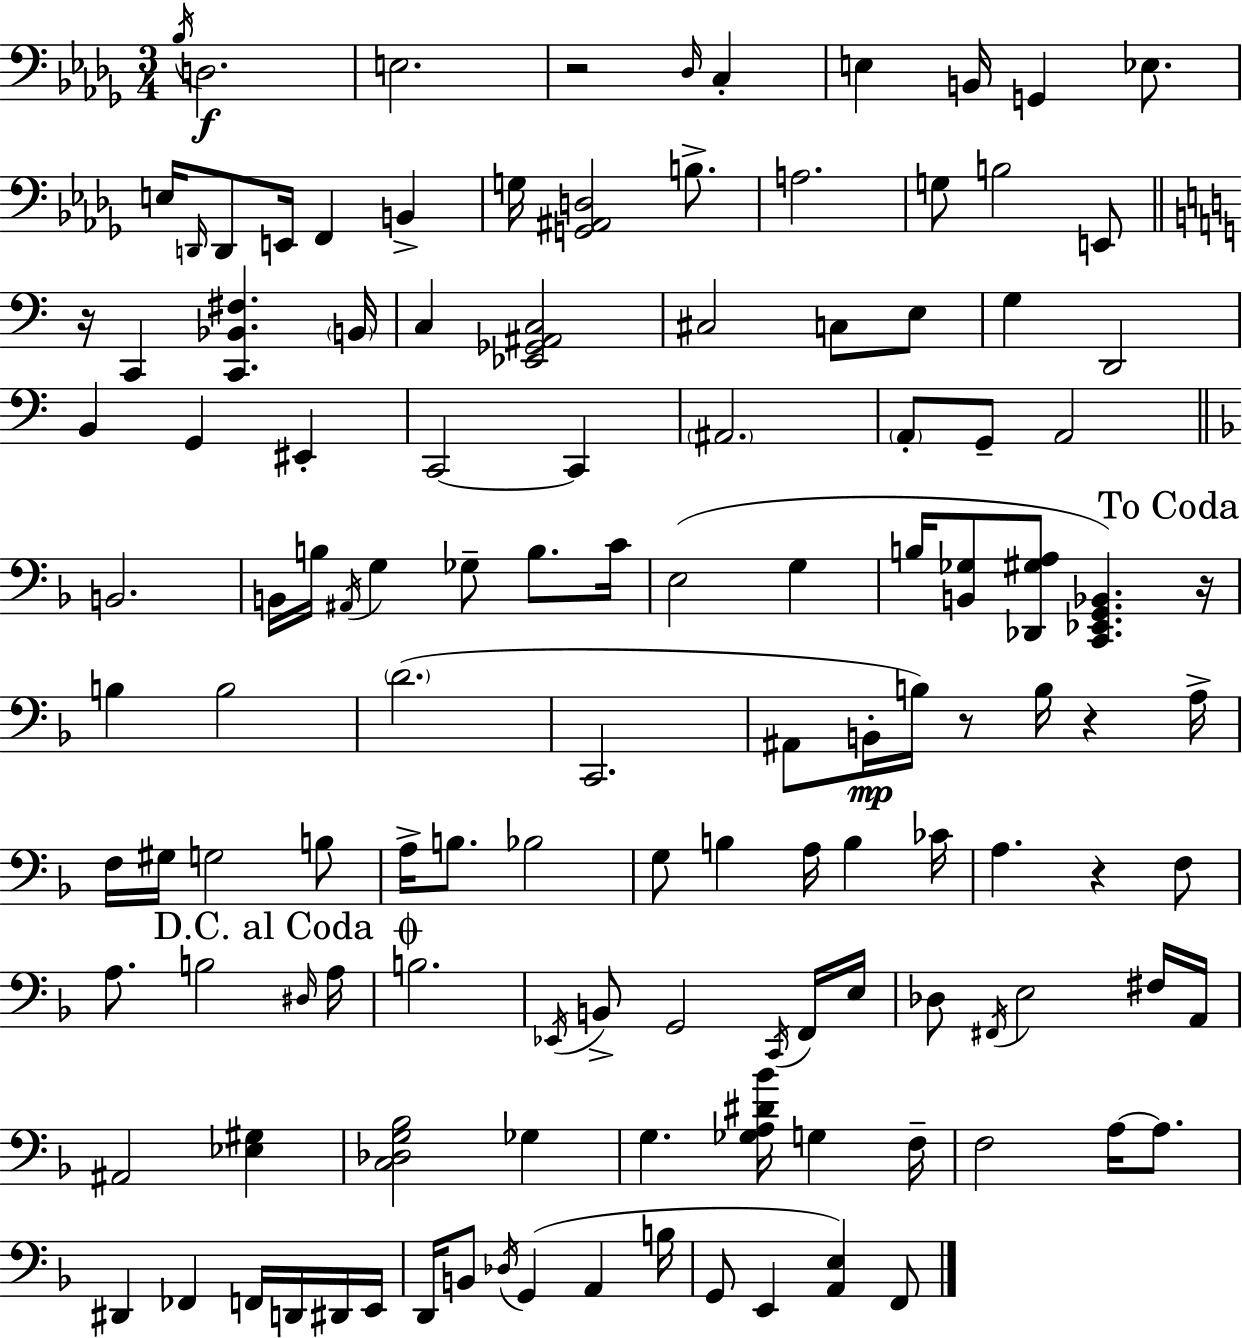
X:1
T:
M:3/4
L:1/8
K:Bbm clef=bass
{/B,/2} !f!=D,6 | =E,6 | z4 {D,/2} .C,2 | =E,2 =B,,/2 =G,,2 _E,3/2 |
=E,/2 {=D,,/2} =D,, =E,,/2 F,,2 !accent!=B,,2 | =G,/2 [=G,,^A,,=D,]4 !accent!=B,3/2 | =A,6 | =G, =B,4 =E,, ||
K:C clef=bass
z/2 C,,2 [C,,_B,,^F,]3 =B,,/2 | C,2 [_E,,_G,,^A,,C,]4 | ^C,4 =C, E, | G,2 D,,4 |
B,,2 G,,2 .^E,,2 | C,,4- C,,2 | ^A,,6 | .A,, !tenuto!G,, A,,4 ||
K:Dm clef=bass
=B,,6 | =B,,/2 =B,/2 {/^A,,/2} G,2 !tenuto!_G, =B,3/2 C/2 | (E,4 G,2 | =B,/2 [=B,,_G,] [_D,,^G,A,] [C,,_E,,=G,,_B,,]3) z/2 "^To Coda"|
=B,2 =B,4 | (D6 | C,,6 | ^A,, !mp!.=B,,/2 =B,/2) z =B,/2 z2 !accent!=A,/2 |
F,/2 ^G,/2 =G,4 =B, | !accent!A,/2 =B,3/2 _B,4 | G, =B,2 A,/2 =B,2 _C/2 | A,3 z2 F, |
A,3/2 =B,4 {^D,/2} A,/2 "^D.C. al Coda"| !coda!=B,6 | {/_E,,/2} !accent!=B,, G,,4 {/C,,/2} F,,/2 =E,/2 | _D, {/^F,,/2} E,4 ^F,/2 A,,/2 |
^A,,4 [_E,^G,]2 | [C,_D,G,B,]4 _G,2 | G,3 [_G,A,^DB]/2 =G,2 !tenuto!F,/2 | F,4 A,/2- A,3/2 |
^D,,2 _F,,2 =F,,/2 =D,,/2 ^D,,/2 E,,/2 | D,,/2 =B,, {/_D,/2} (G,,2 A,,2 =B,/2 | G,, E,,2 [A,,E,]2) F,, |]